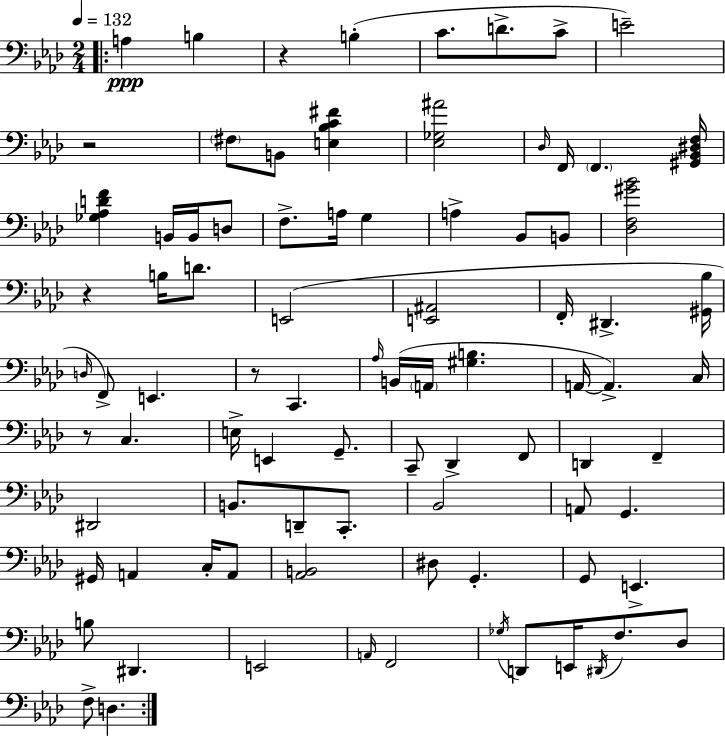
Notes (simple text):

A3/q B3/q R/q B3/q C4/e. D4/e. C4/e E4/h R/h F#3/e B2/e [E3,Bb3,C4,F#4]/q [Eb3,Gb3,A#4]/h {Db3/s} F2/s F2/q. [G#2,Bb2,D#3,F3]/s [Gb3,Ab3,D4,F4]/q B2/s B2/s D3/e F3/e. A3/s G3/q A3/q Bb2/e B2/e [Db3,F3,G#4,Bb4]/h R/q B3/s D4/e. E2/h [E2,A#2]/h F2/s D#2/q. [G#2,Bb3]/s {D3/s} F2/e E2/q. R/e C2/q. {Ab3/s} B2/s A2/s [G#3,B3]/q. A2/s A2/q. C3/s R/e C3/q. E3/s E2/q G2/e. C2/e Db2/q F2/e D2/q F2/q D#2/h B2/e. D2/e C2/e. Bb2/h A2/e G2/q. G#2/s A2/q C3/s A2/e [Ab2,B2]/h D#3/e G2/q. G2/e E2/q. B3/e D#2/q. E2/h {A2/s} F2/h {Gb3/s} D2/e E2/s {D#2/s} F3/e. Db3/e F3/e D3/q.